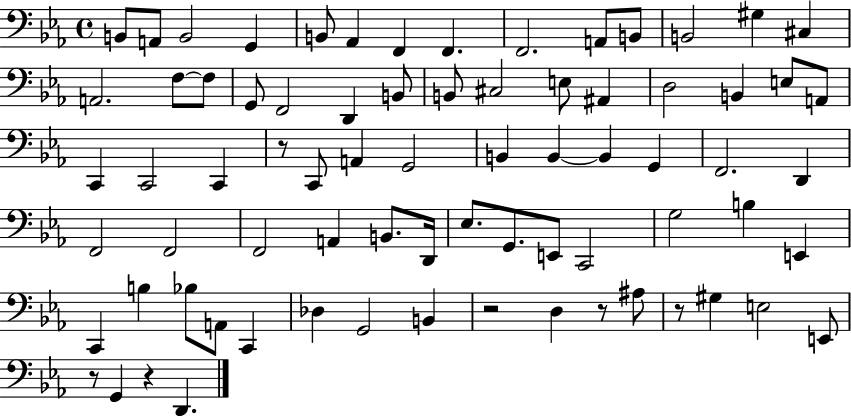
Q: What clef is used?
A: bass